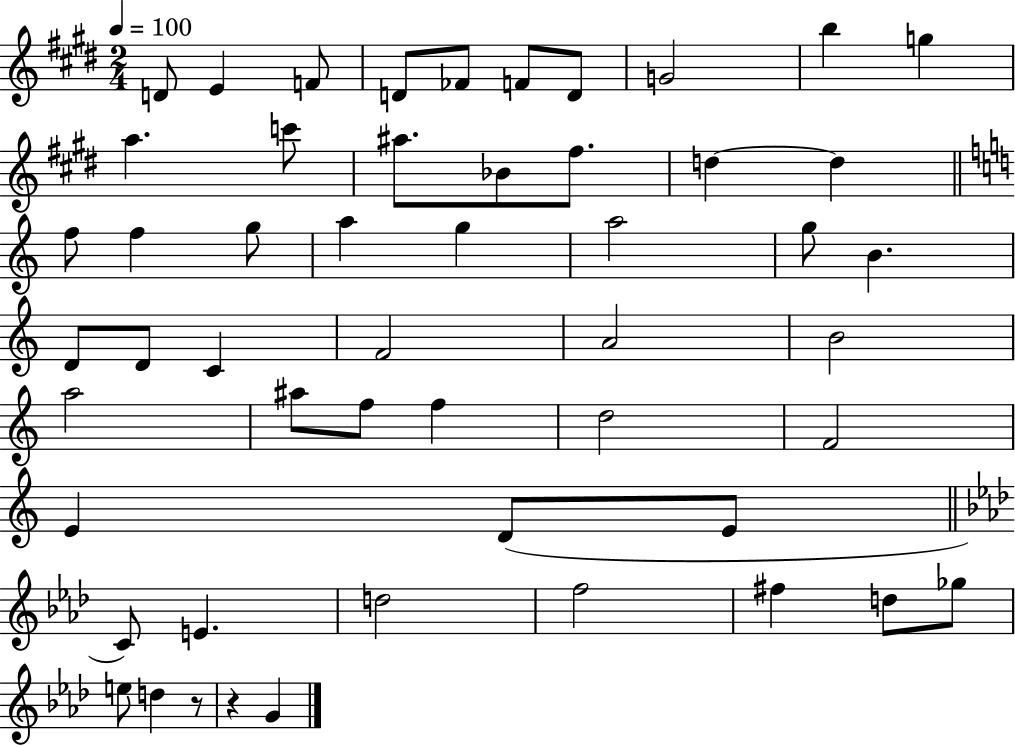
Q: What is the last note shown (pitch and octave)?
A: G4